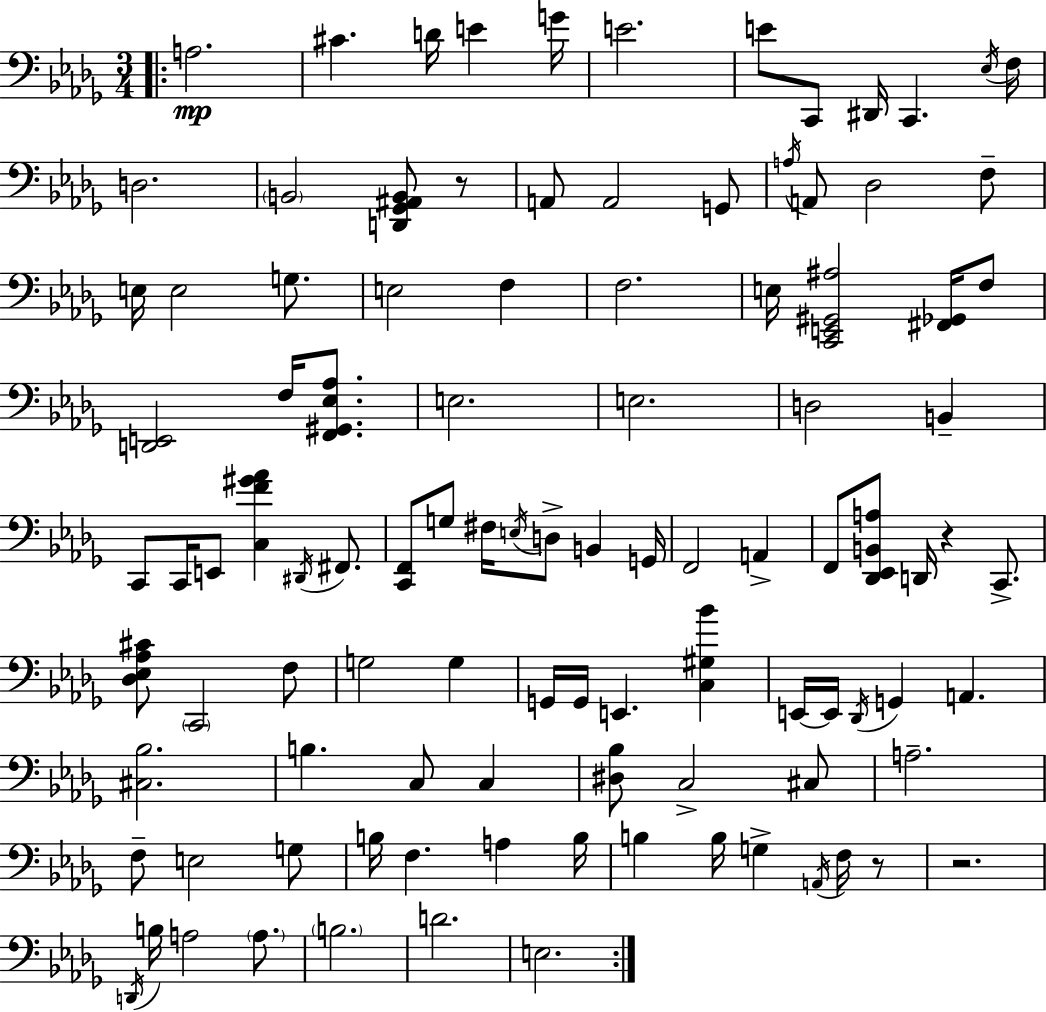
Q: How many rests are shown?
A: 4